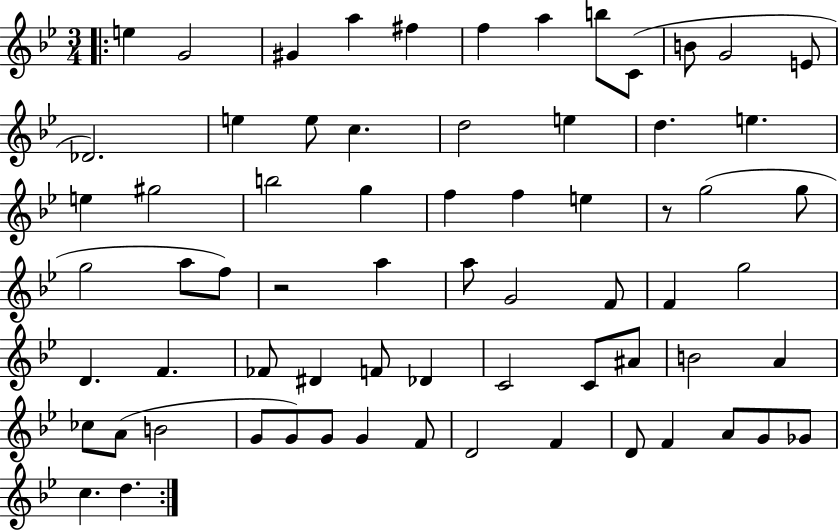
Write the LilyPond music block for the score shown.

{
  \clef treble
  \numericTimeSignature
  \time 3/4
  \key bes \major
  \repeat volta 2 { \bar ".|:" e''4 g'2 | gis'4 a''4 fis''4 | f''4 a''4 b''8 c'8( | b'8 g'2 e'8 | \break des'2.) | e''4 e''8 c''4. | d''2 e''4 | d''4. e''4. | \break e''4 gis''2 | b''2 g''4 | f''4 f''4 e''4 | r8 g''2( g''8 | \break g''2 a''8 f''8) | r2 a''4 | a''8 g'2 f'8 | f'4 g''2 | \break d'4. f'4. | fes'8 dis'4 f'8 des'4 | c'2 c'8 ais'8 | b'2 a'4 | \break ces''8 a'8( b'2 | g'8 g'8) g'8 g'4 f'8 | d'2 f'4 | d'8 f'4 a'8 g'8 ges'8 | \break c''4. d''4. | }
}